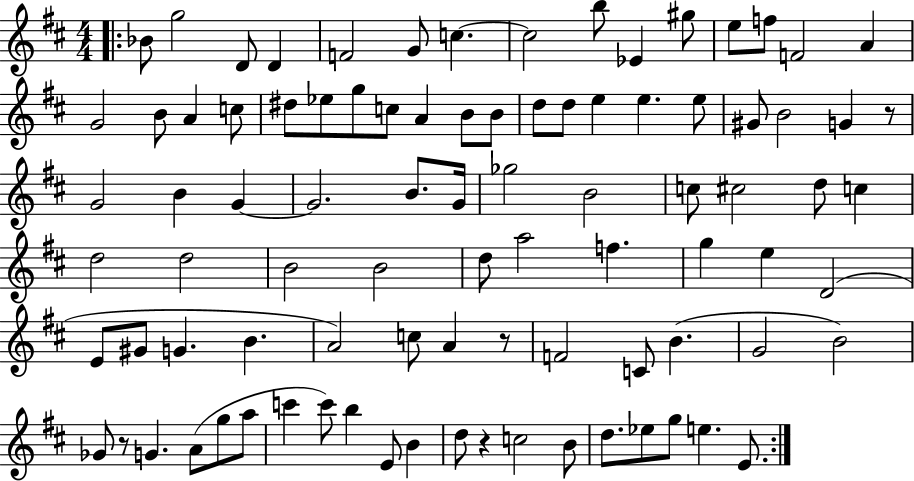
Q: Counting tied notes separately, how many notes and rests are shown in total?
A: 90